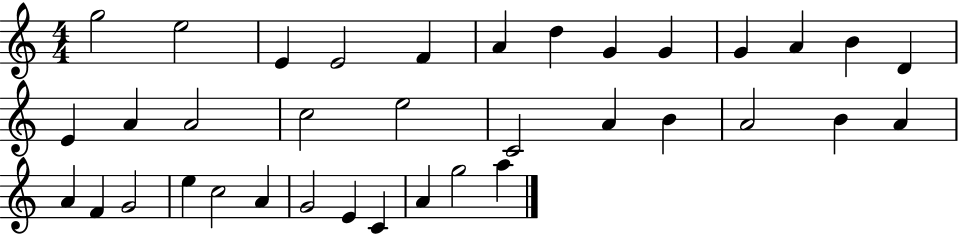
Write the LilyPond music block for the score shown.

{
  \clef treble
  \numericTimeSignature
  \time 4/4
  \key c \major
  g''2 e''2 | e'4 e'2 f'4 | a'4 d''4 g'4 g'4 | g'4 a'4 b'4 d'4 | \break e'4 a'4 a'2 | c''2 e''2 | c'2 a'4 b'4 | a'2 b'4 a'4 | \break a'4 f'4 g'2 | e''4 c''2 a'4 | g'2 e'4 c'4 | a'4 g''2 a''4 | \break \bar "|."
}